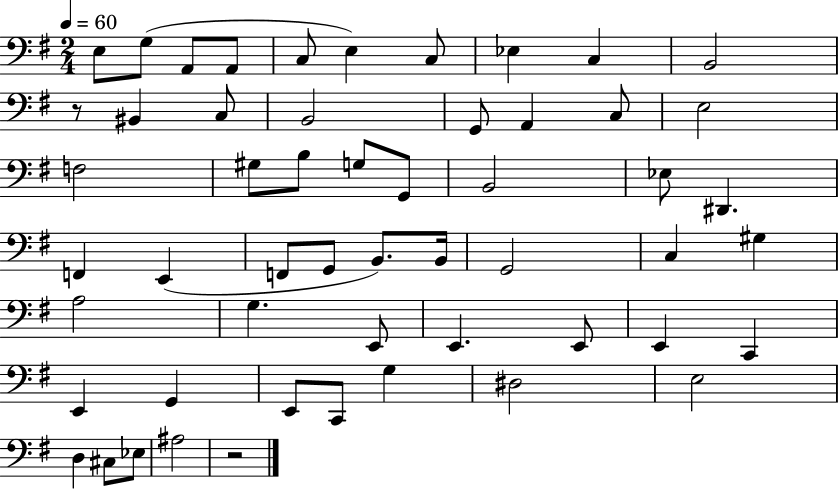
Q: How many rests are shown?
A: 2